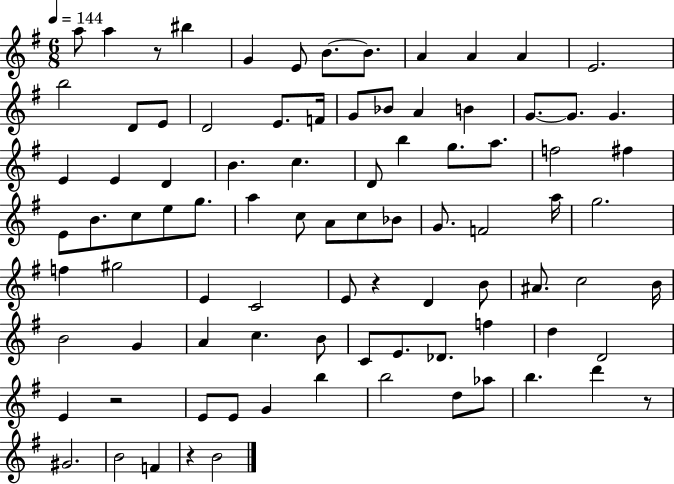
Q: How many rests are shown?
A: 5